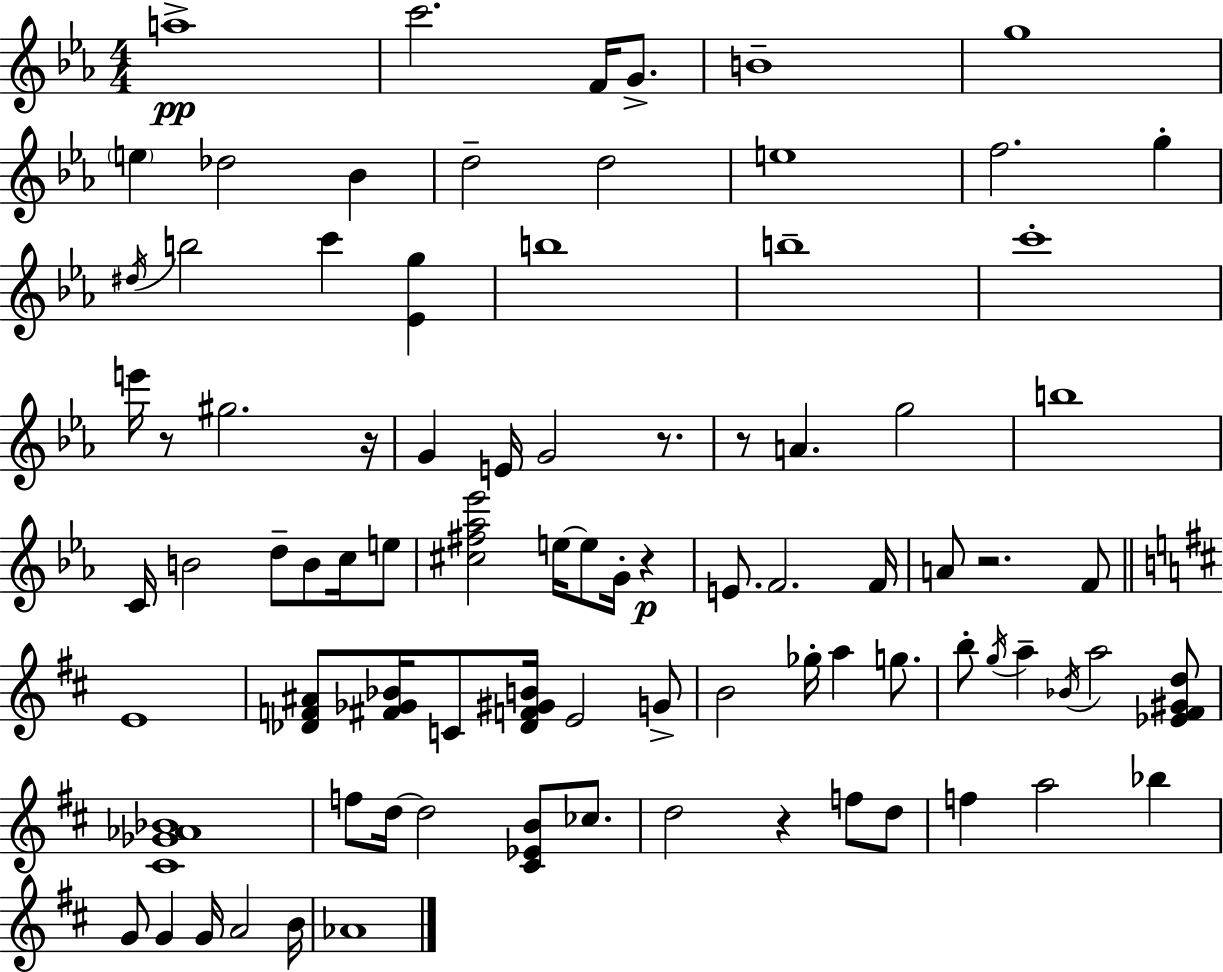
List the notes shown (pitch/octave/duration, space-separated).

A5/w C6/h. F4/s G4/e. B4/w G5/w E5/q Db5/h Bb4/q D5/h D5/h E5/w F5/h. G5/q {D#5/s} B5/h C6/q [Eb4,G5]/q B5/w B5/w C6/w E6/s R/e G#5/h. R/s G4/q E4/s G4/h R/e. R/e A4/q. G5/h B5/w C4/s B4/h D5/e B4/e C5/s E5/e [C#5,F#5,Ab5,Eb6]/h E5/s E5/e G4/s R/q E4/e. F4/h. F4/s A4/e R/h. F4/e E4/w [Db4,F4,A#4]/e [F#4,Gb4,Bb4]/s C4/e [Db4,F4,G#4,B4]/s E4/h G4/e B4/h Gb5/s A5/q G5/e. B5/e {G5/s} A5/q {Bb4/s} A5/h [Eb4,F#4,G#4,D5]/e [C#4,Gb4,Ab4,Bb4]/w F5/e D5/s D5/h [C#4,Eb4,B4]/e Cb5/e. D5/h R/q F5/e D5/e F5/q A5/h Bb5/q G4/e G4/q G4/s A4/h B4/s Ab4/w